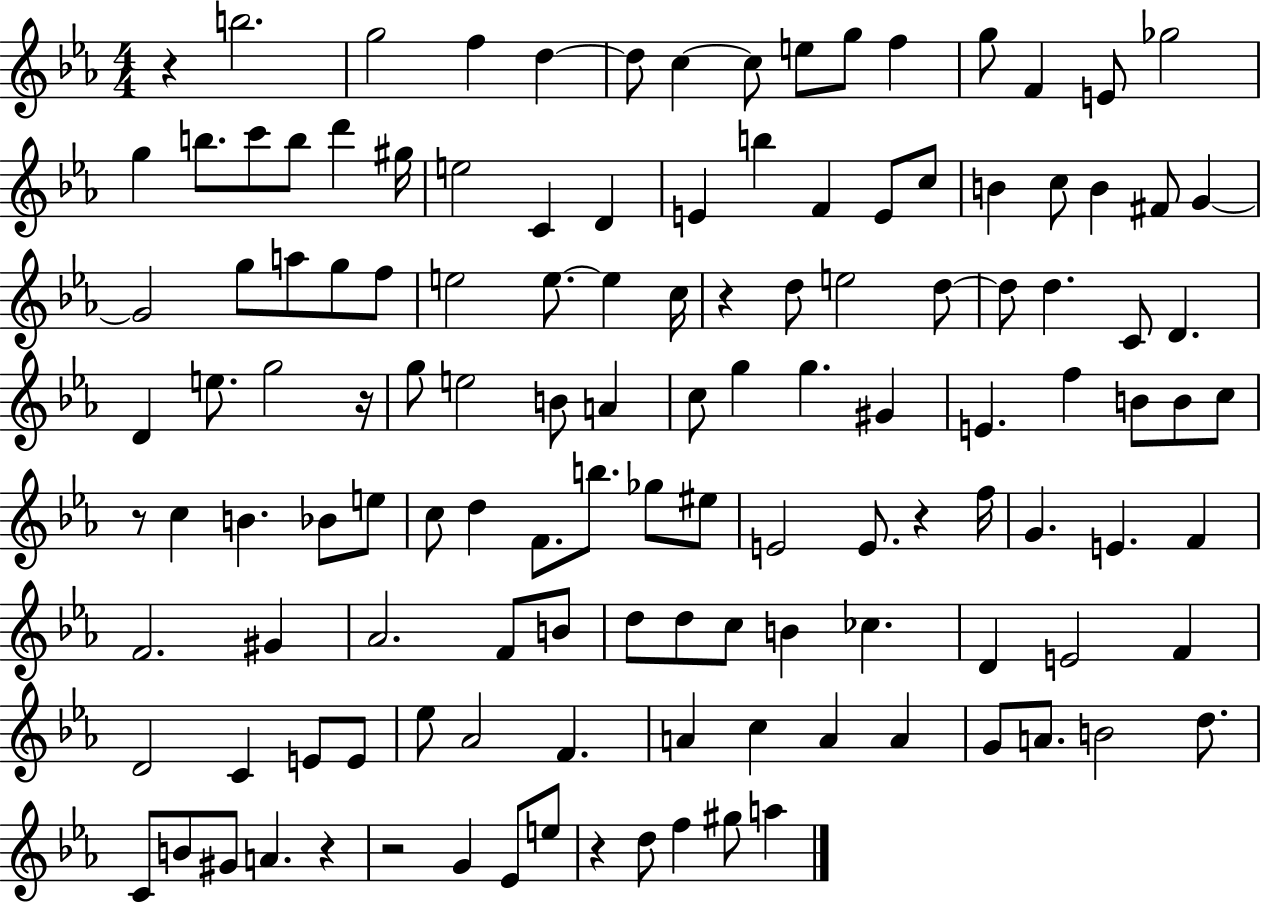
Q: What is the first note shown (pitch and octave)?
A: B5